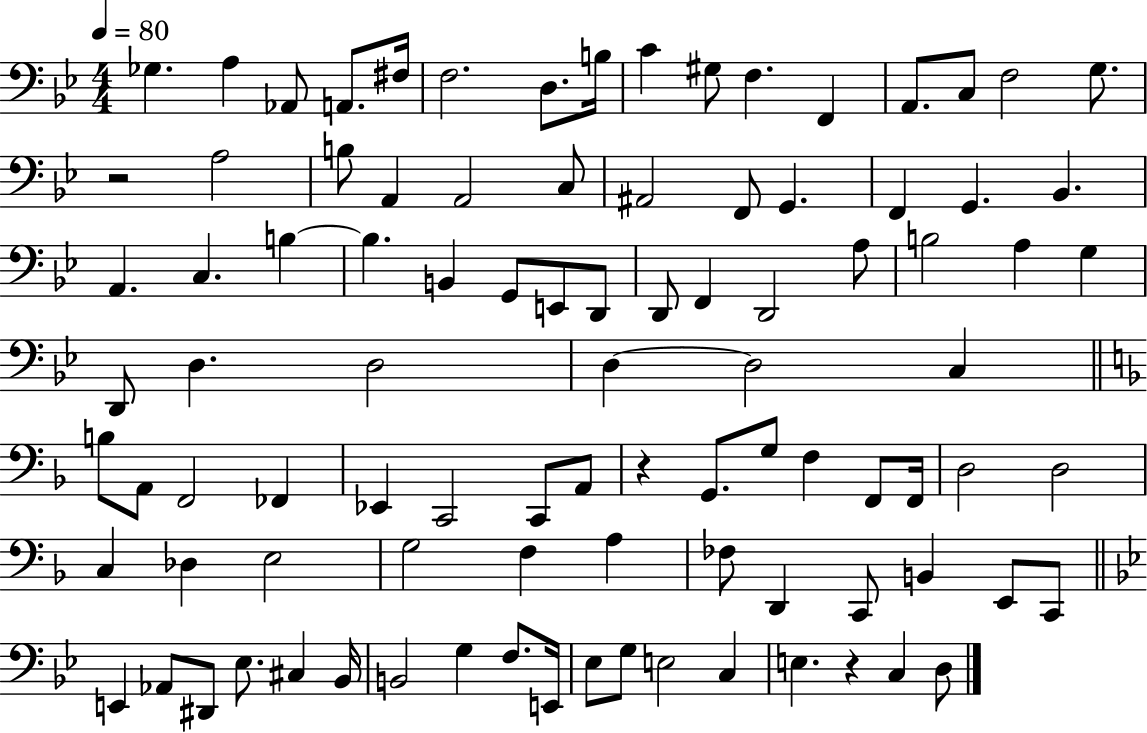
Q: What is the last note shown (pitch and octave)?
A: D3